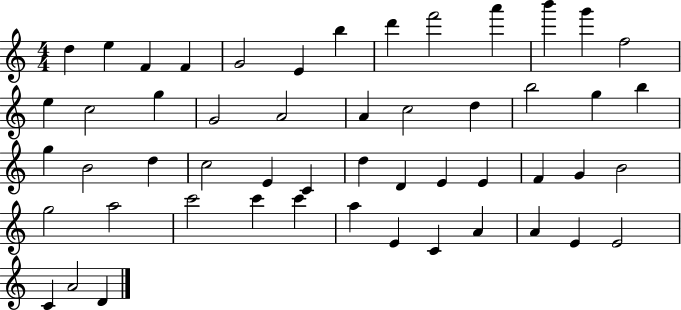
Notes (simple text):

D5/q E5/q F4/q F4/q G4/h E4/q B5/q D6/q F6/h A6/q B6/q G6/q F5/h E5/q C5/h G5/q G4/h A4/h A4/q C5/h D5/q B5/h G5/q B5/q G5/q B4/h D5/q C5/h E4/q C4/q D5/q D4/q E4/q E4/q F4/q G4/q B4/h G5/h A5/h C6/h C6/q C6/q A5/q E4/q C4/q A4/q A4/q E4/q E4/h C4/q A4/h D4/q